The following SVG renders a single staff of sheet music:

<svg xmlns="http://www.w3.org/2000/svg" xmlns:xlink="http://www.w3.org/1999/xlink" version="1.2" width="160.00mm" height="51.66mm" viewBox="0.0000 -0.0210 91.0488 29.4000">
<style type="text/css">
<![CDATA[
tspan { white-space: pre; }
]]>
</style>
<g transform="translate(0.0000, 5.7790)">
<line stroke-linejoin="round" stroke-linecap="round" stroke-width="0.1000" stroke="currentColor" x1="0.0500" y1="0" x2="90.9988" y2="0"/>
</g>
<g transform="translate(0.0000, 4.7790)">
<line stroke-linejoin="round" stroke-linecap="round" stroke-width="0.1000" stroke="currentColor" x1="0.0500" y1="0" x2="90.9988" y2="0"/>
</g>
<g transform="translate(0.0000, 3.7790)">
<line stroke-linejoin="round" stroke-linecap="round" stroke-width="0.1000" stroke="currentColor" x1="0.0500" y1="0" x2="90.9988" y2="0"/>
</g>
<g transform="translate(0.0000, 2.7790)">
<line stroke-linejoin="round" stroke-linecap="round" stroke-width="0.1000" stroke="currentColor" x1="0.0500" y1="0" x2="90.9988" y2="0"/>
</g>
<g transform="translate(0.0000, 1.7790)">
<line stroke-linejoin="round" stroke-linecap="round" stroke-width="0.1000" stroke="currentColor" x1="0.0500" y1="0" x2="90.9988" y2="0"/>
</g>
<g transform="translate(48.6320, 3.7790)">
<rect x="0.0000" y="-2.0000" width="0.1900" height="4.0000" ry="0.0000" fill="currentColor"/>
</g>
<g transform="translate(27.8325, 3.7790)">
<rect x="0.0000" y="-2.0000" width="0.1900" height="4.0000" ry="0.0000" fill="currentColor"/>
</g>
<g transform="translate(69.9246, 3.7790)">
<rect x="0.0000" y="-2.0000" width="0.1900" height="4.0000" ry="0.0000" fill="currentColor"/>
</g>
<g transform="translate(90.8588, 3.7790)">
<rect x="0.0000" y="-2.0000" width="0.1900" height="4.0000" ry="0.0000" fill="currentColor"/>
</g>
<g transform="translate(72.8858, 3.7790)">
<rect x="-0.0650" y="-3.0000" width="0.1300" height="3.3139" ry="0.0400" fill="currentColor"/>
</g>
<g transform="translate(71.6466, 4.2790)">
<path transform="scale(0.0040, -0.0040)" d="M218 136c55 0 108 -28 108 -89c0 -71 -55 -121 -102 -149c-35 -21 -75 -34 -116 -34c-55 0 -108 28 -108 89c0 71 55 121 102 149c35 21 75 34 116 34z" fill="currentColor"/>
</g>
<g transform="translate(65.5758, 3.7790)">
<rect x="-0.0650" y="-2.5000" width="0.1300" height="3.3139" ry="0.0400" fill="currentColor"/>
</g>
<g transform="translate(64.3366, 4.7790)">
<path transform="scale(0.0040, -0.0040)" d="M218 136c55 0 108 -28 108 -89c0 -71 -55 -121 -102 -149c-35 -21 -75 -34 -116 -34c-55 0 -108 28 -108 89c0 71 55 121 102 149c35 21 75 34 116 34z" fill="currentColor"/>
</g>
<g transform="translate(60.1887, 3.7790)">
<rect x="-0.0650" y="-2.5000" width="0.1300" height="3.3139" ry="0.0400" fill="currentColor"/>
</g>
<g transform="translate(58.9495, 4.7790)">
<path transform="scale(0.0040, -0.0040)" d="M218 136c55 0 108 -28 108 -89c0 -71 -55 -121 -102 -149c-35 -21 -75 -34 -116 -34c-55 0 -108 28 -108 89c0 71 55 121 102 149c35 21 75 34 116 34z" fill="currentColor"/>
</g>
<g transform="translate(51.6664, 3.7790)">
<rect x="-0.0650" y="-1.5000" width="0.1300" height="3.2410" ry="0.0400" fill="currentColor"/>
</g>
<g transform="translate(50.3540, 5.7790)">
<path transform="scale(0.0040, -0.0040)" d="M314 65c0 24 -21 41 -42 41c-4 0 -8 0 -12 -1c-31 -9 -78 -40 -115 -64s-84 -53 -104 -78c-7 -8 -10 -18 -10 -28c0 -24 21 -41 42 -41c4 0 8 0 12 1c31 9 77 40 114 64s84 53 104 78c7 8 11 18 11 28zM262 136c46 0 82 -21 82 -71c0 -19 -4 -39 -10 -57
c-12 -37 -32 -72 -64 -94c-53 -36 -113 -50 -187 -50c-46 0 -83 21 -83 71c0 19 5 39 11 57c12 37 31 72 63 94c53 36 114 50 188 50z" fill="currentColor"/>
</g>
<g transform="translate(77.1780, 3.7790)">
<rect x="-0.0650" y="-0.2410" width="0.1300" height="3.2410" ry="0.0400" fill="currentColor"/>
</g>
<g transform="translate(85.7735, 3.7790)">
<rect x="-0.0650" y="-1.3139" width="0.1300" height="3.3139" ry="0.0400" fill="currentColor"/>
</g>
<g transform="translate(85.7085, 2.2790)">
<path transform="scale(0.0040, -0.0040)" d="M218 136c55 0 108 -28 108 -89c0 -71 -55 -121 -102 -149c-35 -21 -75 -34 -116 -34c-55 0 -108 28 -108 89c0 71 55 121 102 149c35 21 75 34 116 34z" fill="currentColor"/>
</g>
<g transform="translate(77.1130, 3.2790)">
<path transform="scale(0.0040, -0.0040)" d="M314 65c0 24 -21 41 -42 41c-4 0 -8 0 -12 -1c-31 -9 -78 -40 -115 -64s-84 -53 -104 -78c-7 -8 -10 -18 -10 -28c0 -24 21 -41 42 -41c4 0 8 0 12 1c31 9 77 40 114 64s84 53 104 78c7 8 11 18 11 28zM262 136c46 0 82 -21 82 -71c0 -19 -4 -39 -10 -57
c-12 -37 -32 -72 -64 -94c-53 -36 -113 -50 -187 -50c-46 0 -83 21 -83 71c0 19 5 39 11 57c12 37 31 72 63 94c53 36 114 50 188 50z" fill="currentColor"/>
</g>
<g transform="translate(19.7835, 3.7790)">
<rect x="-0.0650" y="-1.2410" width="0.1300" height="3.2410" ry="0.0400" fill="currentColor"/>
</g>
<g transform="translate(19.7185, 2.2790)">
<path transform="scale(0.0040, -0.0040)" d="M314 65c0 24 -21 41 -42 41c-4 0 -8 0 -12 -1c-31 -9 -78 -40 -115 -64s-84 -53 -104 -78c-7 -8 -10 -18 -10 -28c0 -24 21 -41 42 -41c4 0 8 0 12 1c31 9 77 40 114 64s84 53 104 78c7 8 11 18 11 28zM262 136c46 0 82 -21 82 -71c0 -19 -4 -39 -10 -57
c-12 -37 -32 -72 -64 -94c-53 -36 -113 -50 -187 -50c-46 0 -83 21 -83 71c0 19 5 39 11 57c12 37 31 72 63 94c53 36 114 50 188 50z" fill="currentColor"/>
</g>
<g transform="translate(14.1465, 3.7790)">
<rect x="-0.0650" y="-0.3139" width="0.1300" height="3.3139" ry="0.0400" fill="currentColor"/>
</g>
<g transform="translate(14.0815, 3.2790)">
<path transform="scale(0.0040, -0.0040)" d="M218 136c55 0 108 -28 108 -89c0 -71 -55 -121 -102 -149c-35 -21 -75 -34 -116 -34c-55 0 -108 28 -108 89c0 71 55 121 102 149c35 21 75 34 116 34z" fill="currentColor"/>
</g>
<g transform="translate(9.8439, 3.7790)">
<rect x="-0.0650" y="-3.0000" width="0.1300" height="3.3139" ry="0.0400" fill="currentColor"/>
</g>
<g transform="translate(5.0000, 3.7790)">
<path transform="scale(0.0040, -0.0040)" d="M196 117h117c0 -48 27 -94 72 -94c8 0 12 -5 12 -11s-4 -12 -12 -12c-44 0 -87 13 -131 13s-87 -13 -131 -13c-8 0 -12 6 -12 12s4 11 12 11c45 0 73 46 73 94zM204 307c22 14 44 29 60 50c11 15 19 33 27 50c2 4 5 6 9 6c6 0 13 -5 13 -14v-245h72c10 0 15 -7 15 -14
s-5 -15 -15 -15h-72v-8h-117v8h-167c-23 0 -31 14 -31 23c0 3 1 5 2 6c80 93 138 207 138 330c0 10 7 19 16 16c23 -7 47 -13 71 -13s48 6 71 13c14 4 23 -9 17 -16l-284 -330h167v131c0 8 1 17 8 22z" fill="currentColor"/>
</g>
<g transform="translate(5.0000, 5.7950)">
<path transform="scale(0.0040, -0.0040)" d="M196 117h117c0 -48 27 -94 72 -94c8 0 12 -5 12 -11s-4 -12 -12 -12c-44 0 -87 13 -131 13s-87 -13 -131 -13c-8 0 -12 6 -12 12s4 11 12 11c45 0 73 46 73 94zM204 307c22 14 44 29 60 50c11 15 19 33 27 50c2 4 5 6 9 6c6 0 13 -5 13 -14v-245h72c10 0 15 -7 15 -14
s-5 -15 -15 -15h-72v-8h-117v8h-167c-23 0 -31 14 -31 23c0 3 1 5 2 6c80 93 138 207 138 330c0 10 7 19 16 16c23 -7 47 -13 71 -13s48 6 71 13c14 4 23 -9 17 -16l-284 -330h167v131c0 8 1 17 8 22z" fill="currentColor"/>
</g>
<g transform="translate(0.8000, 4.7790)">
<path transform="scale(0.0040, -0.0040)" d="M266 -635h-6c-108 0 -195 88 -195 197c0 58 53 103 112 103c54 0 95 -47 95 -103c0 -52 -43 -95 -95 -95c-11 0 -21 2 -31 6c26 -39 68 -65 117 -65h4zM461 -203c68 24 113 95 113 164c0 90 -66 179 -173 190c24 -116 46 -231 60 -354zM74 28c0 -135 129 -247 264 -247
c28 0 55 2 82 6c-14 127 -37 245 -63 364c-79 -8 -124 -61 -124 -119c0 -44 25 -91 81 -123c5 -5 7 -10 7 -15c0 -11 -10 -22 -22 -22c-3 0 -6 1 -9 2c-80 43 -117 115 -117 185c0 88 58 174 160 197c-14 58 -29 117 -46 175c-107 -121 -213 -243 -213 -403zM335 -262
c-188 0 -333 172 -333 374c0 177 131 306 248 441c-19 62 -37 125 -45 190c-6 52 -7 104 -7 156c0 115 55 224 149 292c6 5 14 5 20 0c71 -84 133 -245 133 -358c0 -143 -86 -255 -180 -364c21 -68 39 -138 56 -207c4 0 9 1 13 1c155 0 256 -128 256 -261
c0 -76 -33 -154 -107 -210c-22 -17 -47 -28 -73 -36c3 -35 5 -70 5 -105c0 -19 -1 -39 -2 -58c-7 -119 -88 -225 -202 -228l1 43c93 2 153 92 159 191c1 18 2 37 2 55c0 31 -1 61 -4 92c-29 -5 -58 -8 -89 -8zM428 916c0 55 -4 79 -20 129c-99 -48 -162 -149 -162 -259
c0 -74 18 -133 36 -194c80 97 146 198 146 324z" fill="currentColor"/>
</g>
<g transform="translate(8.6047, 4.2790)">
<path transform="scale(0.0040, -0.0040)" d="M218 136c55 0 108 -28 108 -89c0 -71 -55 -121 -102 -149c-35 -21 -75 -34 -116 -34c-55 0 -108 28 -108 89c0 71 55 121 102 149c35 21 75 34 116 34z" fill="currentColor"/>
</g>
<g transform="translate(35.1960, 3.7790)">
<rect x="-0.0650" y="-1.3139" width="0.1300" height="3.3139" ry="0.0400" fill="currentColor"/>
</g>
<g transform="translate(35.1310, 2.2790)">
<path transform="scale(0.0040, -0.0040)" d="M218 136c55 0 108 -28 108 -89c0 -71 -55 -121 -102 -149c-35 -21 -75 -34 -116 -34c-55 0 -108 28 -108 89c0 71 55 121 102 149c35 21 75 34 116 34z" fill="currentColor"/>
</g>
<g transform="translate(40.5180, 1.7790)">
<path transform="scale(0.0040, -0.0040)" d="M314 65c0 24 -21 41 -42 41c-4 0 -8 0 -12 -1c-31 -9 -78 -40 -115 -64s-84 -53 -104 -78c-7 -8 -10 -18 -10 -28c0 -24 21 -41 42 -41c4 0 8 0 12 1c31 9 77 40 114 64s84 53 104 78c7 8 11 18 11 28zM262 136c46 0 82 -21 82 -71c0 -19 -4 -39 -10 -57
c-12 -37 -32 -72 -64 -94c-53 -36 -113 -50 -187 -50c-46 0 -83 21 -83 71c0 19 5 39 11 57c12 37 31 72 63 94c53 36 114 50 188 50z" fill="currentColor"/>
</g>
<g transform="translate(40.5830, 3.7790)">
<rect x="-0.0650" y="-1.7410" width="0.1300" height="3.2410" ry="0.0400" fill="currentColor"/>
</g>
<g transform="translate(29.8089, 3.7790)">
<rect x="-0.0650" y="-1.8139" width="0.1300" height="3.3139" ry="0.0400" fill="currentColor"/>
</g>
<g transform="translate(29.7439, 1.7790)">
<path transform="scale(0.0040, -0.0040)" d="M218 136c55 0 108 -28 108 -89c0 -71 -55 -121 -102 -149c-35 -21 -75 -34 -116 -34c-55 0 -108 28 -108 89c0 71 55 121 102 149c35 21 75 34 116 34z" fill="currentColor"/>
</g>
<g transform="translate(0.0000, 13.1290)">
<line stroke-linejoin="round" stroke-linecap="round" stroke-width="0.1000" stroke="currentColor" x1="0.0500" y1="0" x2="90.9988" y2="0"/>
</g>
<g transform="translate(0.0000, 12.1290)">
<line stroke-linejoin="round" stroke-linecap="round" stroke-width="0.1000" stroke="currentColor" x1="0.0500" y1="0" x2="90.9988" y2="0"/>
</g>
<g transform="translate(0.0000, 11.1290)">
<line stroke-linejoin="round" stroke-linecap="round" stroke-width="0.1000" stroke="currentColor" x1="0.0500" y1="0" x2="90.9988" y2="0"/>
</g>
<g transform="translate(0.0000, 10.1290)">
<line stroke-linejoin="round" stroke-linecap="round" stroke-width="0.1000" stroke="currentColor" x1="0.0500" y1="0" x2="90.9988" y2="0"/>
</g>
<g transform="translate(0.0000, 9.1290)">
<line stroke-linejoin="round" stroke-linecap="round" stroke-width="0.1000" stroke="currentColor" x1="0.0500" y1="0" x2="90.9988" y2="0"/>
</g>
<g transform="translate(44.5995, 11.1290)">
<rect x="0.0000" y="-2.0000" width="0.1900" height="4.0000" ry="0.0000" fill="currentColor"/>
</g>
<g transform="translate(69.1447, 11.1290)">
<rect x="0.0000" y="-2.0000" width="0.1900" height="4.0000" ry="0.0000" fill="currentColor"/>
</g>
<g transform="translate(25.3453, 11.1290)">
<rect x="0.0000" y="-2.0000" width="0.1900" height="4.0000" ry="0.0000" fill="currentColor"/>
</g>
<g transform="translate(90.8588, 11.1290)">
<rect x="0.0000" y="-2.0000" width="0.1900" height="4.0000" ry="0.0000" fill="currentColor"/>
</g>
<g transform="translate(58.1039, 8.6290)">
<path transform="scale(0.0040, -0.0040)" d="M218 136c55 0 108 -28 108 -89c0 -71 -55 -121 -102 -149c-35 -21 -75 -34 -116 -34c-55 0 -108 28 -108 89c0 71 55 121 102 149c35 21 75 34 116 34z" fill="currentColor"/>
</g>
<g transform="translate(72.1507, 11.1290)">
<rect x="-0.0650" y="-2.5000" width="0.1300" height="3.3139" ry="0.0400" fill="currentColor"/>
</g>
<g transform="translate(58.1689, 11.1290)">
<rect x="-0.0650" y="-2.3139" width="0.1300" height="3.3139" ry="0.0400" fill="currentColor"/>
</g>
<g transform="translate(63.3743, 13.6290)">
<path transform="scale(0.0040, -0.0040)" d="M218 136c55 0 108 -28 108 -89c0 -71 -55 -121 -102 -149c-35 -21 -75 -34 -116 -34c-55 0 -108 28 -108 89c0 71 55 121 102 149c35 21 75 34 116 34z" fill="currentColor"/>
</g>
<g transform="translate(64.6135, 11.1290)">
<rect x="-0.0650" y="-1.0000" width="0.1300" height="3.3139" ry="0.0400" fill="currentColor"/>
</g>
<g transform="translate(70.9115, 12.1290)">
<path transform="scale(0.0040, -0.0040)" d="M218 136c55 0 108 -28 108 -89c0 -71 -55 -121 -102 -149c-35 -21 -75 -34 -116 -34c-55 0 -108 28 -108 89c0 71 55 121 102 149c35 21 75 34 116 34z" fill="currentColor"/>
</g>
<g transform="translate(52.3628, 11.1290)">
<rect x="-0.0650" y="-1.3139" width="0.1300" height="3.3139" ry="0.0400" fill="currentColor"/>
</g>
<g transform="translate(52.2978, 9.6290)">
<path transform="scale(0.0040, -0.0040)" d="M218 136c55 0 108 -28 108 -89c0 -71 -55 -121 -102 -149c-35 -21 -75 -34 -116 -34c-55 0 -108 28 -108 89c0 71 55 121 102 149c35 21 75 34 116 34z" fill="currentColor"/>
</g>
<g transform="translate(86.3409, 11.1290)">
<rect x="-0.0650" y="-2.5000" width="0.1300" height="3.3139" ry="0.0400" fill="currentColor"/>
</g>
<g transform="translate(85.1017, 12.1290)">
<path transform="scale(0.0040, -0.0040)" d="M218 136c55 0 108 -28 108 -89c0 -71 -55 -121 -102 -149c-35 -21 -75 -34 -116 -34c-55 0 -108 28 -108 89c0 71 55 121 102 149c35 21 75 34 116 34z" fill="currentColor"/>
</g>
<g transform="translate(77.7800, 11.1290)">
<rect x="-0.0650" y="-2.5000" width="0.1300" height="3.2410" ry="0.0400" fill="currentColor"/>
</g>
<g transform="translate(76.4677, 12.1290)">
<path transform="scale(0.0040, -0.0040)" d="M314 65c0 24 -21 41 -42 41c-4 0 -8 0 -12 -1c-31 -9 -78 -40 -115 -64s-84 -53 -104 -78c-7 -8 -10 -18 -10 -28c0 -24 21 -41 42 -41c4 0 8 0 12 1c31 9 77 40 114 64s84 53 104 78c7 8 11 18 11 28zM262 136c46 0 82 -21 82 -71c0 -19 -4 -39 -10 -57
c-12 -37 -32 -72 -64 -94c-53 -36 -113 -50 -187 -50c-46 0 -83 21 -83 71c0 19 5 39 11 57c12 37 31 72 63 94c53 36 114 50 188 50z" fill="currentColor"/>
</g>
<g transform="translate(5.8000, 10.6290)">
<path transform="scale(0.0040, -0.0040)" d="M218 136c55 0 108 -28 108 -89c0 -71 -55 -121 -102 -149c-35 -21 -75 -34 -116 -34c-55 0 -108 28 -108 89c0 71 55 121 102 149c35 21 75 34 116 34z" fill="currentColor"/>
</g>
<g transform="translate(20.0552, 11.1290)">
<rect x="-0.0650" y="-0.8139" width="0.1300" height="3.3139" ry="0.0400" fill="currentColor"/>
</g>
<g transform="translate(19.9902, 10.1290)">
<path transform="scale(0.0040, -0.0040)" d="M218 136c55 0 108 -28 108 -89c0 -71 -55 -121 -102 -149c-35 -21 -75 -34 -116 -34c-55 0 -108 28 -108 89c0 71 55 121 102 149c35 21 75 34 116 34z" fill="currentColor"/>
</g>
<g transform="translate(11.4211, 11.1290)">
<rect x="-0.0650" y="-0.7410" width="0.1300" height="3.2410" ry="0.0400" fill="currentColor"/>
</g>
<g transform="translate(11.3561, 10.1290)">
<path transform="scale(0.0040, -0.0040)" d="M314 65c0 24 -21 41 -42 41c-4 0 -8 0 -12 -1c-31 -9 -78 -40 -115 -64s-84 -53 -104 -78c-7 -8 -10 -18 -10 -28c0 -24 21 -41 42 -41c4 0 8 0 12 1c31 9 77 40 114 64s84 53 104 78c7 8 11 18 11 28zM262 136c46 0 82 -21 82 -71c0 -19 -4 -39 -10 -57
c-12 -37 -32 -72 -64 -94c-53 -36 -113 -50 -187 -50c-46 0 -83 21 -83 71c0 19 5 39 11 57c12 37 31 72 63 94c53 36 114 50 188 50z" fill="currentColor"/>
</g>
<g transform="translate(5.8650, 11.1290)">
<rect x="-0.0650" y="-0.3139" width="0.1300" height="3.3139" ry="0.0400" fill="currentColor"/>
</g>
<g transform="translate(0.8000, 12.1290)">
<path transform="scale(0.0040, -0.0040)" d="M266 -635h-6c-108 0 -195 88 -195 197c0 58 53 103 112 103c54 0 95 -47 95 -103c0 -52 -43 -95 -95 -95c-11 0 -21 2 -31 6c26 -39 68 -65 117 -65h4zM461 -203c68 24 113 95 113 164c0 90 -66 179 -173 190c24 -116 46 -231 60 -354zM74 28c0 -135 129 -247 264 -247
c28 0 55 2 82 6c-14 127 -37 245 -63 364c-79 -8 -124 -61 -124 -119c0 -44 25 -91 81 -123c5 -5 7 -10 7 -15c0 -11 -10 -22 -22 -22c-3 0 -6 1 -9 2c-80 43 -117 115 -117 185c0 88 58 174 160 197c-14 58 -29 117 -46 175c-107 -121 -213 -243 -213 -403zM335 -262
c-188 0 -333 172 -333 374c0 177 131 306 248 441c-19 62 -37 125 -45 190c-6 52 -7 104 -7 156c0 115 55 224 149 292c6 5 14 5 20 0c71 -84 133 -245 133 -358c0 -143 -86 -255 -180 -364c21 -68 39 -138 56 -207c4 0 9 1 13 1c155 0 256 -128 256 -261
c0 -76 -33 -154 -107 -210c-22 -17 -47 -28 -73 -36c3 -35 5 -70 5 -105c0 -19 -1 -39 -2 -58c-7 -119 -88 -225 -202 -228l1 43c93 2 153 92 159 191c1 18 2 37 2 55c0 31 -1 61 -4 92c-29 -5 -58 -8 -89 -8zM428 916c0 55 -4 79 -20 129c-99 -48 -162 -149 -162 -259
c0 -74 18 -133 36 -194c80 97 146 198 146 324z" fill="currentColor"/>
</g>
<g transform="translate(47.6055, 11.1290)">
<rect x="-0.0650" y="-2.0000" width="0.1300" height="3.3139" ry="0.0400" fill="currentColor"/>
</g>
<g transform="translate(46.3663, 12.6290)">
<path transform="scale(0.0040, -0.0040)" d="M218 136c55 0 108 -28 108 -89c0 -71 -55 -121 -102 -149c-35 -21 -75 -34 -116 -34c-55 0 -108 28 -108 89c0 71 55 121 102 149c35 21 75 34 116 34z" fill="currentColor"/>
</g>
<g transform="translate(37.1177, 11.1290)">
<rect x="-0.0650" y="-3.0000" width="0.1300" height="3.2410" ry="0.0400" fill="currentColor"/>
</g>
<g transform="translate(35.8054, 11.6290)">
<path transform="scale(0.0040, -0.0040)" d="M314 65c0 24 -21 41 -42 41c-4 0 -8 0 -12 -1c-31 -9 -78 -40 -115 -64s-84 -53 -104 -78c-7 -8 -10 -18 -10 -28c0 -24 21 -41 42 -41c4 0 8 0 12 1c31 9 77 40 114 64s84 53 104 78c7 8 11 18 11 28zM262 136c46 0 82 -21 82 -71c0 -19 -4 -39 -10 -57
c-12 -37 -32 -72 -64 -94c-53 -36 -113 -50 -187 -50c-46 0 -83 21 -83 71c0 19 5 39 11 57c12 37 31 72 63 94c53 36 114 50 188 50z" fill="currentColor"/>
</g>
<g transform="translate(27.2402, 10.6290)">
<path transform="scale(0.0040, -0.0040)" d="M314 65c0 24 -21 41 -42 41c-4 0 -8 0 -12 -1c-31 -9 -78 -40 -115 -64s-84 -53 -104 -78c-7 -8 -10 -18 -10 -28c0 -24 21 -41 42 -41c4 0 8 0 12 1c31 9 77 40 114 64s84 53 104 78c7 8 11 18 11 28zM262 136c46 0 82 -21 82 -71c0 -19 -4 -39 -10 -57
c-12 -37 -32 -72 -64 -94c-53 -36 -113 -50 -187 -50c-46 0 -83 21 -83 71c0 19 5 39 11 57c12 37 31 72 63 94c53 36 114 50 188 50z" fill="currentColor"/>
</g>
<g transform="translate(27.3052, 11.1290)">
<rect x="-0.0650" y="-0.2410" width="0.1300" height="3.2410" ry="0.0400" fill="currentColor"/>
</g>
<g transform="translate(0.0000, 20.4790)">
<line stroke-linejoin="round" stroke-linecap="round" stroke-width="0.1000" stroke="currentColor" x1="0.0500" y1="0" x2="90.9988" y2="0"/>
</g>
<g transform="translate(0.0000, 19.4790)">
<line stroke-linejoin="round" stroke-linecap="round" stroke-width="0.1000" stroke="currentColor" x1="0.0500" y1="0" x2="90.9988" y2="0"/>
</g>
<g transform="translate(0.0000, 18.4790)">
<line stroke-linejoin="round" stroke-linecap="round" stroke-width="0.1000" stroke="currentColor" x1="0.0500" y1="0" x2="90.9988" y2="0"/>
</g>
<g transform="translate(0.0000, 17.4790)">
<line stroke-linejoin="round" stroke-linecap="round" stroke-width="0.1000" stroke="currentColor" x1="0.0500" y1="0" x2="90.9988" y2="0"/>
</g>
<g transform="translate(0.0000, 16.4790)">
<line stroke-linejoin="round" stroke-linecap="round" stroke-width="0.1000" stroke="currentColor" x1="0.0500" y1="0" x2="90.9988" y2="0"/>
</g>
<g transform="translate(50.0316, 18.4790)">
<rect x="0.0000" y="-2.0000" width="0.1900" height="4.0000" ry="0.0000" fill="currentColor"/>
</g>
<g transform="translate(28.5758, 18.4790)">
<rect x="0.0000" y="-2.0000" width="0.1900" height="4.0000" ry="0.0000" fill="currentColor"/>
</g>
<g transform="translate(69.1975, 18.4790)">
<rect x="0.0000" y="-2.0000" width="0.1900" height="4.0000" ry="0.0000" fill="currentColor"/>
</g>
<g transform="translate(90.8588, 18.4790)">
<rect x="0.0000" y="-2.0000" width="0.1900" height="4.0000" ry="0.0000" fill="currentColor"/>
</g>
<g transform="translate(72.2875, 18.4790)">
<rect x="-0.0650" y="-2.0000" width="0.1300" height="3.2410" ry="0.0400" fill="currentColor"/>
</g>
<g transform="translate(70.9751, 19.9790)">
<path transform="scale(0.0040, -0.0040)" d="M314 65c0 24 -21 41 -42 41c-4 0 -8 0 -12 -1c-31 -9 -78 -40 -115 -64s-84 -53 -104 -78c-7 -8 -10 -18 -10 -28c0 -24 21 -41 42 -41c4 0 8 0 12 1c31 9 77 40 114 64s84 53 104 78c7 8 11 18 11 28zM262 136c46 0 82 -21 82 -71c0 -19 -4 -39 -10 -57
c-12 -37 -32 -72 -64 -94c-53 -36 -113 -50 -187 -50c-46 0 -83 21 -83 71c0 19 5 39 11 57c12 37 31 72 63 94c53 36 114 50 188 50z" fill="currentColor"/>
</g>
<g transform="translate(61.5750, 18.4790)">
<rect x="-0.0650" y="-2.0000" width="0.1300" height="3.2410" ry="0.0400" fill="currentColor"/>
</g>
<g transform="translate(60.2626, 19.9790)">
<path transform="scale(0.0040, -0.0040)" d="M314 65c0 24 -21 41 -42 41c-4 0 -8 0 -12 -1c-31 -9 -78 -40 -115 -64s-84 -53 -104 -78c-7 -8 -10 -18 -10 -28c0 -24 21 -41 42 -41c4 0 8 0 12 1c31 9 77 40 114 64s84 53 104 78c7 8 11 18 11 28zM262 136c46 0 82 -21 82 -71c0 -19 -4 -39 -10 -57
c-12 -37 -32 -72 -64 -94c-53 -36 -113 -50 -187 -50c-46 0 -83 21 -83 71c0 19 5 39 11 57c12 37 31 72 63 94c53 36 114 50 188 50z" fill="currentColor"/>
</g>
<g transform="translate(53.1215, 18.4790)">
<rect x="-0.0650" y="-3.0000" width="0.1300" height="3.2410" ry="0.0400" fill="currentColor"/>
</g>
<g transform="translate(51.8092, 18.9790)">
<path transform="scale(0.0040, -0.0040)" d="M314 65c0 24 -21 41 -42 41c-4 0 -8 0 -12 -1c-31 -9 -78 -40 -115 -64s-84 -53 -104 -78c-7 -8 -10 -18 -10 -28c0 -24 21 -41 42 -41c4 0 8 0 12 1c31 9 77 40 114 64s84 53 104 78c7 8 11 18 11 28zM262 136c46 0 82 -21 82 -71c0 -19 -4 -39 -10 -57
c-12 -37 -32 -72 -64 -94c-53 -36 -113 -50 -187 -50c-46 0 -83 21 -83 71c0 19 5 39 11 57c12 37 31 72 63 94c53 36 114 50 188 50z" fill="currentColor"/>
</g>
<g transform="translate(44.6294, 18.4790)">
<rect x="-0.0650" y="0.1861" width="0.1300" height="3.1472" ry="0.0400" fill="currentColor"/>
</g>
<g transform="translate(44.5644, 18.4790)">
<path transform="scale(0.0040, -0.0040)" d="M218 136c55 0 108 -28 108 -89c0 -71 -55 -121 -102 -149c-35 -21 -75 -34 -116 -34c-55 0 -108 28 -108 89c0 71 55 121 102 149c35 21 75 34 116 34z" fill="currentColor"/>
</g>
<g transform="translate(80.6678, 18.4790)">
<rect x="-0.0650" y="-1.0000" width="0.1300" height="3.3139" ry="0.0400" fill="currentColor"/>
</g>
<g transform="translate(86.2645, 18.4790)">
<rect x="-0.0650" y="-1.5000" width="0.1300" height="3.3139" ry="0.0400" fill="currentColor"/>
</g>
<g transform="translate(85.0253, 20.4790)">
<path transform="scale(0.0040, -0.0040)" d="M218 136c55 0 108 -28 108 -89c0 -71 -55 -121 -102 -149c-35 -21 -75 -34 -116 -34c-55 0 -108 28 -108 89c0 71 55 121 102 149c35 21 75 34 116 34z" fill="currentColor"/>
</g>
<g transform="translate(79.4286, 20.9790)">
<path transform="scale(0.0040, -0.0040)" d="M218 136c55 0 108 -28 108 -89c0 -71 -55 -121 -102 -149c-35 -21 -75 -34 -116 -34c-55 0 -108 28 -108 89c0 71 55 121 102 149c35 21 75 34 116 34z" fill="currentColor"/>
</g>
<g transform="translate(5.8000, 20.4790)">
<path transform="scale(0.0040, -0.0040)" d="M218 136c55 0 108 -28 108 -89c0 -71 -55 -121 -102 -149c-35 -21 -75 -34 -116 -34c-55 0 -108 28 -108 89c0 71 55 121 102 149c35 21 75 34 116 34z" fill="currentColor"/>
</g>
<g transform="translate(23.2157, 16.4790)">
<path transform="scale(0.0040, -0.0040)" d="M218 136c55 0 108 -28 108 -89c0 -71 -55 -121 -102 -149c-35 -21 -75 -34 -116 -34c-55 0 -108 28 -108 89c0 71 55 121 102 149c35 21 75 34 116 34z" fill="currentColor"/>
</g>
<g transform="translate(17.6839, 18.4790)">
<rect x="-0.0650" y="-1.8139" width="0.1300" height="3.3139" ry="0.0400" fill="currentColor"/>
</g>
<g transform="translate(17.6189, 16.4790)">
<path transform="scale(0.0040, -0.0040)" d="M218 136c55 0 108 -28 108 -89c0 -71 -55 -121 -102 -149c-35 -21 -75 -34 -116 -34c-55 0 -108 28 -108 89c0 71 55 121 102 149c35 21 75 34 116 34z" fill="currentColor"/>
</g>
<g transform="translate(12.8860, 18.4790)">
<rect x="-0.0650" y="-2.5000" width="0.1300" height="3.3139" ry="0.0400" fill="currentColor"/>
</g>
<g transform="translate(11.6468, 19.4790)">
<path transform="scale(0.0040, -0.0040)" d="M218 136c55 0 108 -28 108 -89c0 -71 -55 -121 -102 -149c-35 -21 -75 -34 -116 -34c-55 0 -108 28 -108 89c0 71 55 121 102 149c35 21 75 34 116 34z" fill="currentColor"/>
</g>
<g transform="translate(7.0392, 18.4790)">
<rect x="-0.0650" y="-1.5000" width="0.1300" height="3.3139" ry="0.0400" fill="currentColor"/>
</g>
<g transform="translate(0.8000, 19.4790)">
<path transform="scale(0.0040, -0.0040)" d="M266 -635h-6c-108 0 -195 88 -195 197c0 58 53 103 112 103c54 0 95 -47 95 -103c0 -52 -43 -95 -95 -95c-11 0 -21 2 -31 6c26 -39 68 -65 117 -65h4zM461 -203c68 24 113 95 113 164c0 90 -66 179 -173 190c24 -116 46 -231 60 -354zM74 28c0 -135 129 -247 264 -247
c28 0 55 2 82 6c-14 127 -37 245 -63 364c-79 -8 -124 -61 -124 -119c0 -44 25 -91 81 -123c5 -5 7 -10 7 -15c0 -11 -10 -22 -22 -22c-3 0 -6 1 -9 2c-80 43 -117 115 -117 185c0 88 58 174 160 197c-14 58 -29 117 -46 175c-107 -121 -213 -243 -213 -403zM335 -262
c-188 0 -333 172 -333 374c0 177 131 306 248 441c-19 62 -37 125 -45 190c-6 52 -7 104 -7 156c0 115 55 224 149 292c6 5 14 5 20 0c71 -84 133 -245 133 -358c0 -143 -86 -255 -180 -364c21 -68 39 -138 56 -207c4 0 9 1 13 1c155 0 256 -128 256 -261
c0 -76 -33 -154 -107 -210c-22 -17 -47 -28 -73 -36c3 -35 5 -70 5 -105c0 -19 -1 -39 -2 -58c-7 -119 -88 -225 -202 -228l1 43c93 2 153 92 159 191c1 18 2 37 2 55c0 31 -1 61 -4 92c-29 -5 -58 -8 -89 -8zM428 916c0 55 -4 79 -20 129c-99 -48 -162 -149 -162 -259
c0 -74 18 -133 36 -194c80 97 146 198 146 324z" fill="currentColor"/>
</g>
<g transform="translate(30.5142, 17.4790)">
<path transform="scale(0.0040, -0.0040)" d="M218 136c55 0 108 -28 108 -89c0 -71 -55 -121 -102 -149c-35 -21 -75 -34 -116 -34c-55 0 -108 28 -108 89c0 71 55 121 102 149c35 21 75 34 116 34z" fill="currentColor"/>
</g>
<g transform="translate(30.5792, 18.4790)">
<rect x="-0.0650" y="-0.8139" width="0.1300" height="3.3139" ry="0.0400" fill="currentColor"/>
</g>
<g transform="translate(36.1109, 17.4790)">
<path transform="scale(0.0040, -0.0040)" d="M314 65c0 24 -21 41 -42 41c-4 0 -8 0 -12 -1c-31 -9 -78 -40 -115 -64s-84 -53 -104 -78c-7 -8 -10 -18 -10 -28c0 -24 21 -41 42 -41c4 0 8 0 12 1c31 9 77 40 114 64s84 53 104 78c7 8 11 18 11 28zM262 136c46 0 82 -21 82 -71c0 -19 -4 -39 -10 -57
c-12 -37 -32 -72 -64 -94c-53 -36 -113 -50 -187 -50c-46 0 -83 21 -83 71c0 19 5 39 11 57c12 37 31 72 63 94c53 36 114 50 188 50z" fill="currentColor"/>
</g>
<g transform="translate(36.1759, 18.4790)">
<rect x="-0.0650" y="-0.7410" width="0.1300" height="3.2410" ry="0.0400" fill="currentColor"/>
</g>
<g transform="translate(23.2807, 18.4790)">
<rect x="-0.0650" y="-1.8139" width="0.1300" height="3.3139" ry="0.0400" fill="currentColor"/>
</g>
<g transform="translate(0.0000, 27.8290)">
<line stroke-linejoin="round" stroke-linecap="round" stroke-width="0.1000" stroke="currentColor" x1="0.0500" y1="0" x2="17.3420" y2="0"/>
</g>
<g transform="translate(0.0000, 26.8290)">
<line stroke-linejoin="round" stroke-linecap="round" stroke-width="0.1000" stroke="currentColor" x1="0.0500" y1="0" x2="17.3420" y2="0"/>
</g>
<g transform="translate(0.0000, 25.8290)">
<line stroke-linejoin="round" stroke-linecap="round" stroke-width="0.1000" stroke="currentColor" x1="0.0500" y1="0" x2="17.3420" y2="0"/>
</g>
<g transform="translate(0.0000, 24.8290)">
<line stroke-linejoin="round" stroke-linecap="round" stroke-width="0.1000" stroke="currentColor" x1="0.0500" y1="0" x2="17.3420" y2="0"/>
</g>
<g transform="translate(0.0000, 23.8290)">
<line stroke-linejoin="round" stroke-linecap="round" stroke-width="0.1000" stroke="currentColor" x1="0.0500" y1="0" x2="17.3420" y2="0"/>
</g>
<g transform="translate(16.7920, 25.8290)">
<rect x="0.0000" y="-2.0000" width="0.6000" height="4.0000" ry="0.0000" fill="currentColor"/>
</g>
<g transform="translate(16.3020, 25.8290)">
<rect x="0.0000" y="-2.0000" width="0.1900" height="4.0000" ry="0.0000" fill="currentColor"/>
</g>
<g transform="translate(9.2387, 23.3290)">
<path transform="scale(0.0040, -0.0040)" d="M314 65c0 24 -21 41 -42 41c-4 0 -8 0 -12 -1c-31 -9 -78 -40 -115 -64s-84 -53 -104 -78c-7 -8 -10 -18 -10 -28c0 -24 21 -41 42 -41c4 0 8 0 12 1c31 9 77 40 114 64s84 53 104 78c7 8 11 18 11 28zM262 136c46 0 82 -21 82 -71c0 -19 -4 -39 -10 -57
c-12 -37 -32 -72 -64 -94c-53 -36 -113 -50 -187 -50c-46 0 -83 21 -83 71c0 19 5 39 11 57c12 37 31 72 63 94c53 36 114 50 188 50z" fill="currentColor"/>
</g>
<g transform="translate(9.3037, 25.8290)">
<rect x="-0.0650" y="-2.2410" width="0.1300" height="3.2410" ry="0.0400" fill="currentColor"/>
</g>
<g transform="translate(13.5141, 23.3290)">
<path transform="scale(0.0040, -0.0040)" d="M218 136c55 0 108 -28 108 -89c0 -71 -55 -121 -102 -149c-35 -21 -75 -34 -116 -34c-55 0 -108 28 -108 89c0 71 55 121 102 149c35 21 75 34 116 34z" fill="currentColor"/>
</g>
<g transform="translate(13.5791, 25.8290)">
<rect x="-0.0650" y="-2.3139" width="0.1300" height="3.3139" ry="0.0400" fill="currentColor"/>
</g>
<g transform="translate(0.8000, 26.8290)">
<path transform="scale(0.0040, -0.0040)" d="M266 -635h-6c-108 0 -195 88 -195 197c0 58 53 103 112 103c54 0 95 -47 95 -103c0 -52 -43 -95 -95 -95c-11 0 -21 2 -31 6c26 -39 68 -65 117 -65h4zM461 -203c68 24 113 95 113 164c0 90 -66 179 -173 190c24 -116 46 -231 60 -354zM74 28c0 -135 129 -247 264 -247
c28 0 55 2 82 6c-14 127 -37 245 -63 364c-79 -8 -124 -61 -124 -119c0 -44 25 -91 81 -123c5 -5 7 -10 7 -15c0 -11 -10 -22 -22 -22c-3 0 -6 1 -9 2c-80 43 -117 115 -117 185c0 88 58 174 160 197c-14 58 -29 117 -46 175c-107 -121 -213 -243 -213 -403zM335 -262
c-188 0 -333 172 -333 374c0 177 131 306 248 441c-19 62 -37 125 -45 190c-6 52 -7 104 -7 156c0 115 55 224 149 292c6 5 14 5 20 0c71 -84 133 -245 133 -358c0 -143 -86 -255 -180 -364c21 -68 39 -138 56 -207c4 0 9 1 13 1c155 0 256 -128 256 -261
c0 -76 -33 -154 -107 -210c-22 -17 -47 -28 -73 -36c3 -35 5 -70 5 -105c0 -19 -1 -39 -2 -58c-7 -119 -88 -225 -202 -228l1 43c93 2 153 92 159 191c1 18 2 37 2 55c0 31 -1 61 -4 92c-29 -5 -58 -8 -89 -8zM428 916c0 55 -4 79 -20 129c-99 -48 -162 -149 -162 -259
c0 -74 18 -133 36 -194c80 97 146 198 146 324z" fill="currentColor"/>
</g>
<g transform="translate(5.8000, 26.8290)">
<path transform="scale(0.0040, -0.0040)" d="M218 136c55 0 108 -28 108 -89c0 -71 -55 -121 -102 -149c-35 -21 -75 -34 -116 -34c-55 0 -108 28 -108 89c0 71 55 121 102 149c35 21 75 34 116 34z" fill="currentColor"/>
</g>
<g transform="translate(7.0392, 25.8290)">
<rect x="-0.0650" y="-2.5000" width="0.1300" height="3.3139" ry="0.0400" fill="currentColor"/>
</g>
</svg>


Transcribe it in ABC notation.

X:1
T:
M:4/4
L:1/8
K:C
A2 c2 e4 | f2 e2 f4 | E4 G2 G2 | A2 c4 e2 |
c2 d4 d2 | c4 A4 | F2 e2 g2 D2 | G2 G4 G2 |
E2 G2 f2 f2 | d2 d4 B2 | A4 F4 | F4 D2 E2 |
G2 g4 g2 |]